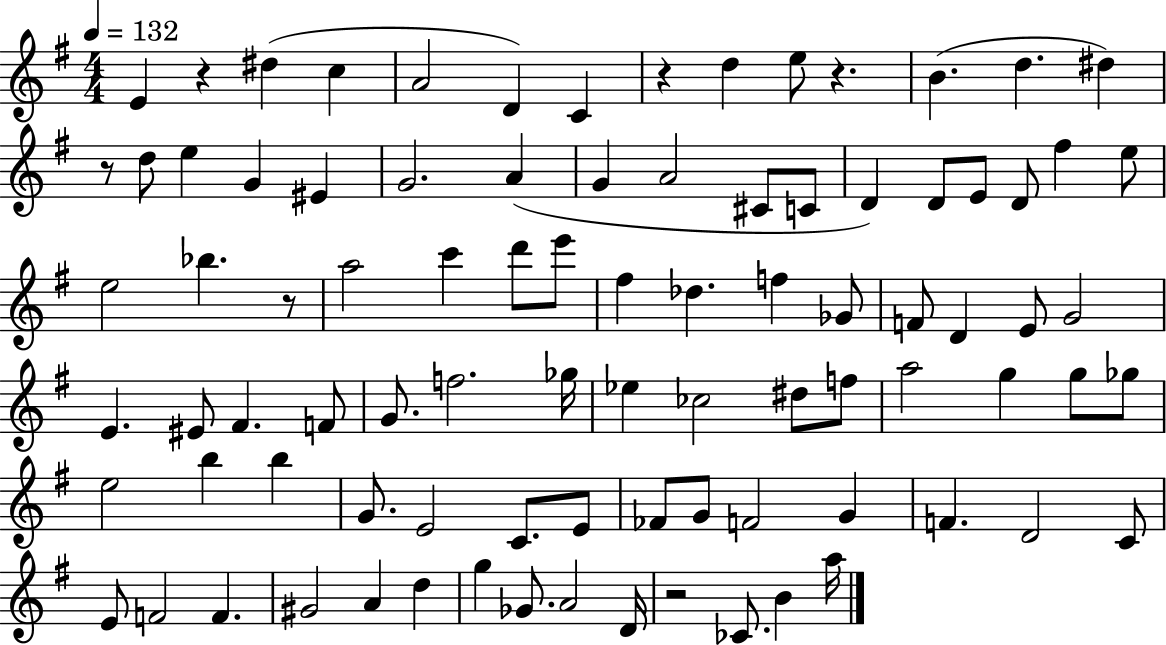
{
  \clef treble
  \numericTimeSignature
  \time 4/4
  \key g \major
  \tempo 4 = 132
  e'4 r4 dis''4( c''4 | a'2 d'4) c'4 | r4 d''4 e''8 r4. | b'4.( d''4. dis''4) | \break r8 d''8 e''4 g'4 eis'4 | g'2. a'4( | g'4 a'2 cis'8 c'8 | d'4) d'8 e'8 d'8 fis''4 e''8 | \break e''2 bes''4. r8 | a''2 c'''4 d'''8 e'''8 | fis''4 des''4. f''4 ges'8 | f'8 d'4 e'8 g'2 | \break e'4. eis'8 fis'4. f'8 | g'8. f''2. ges''16 | ees''4 ces''2 dis''8 f''8 | a''2 g''4 g''8 ges''8 | \break e''2 b''4 b''4 | g'8. e'2 c'8. e'8 | fes'8 g'8 f'2 g'4 | f'4. d'2 c'8 | \break e'8 f'2 f'4. | gis'2 a'4 d''4 | g''4 ges'8. a'2 d'16 | r2 ces'8. b'4 a''16 | \break \bar "|."
}